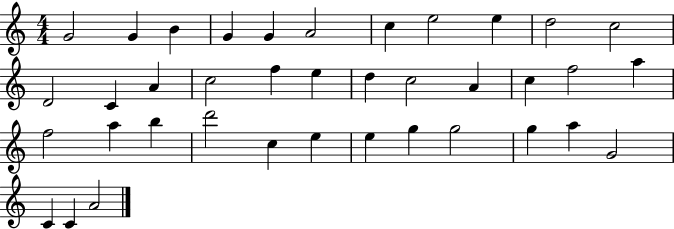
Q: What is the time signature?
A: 4/4